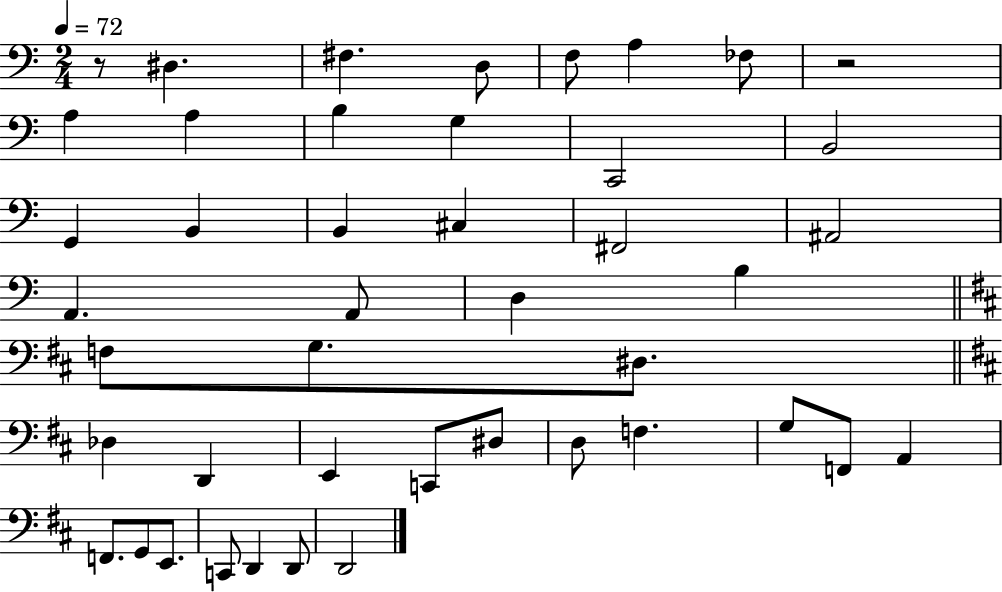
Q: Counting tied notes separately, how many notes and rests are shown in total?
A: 44